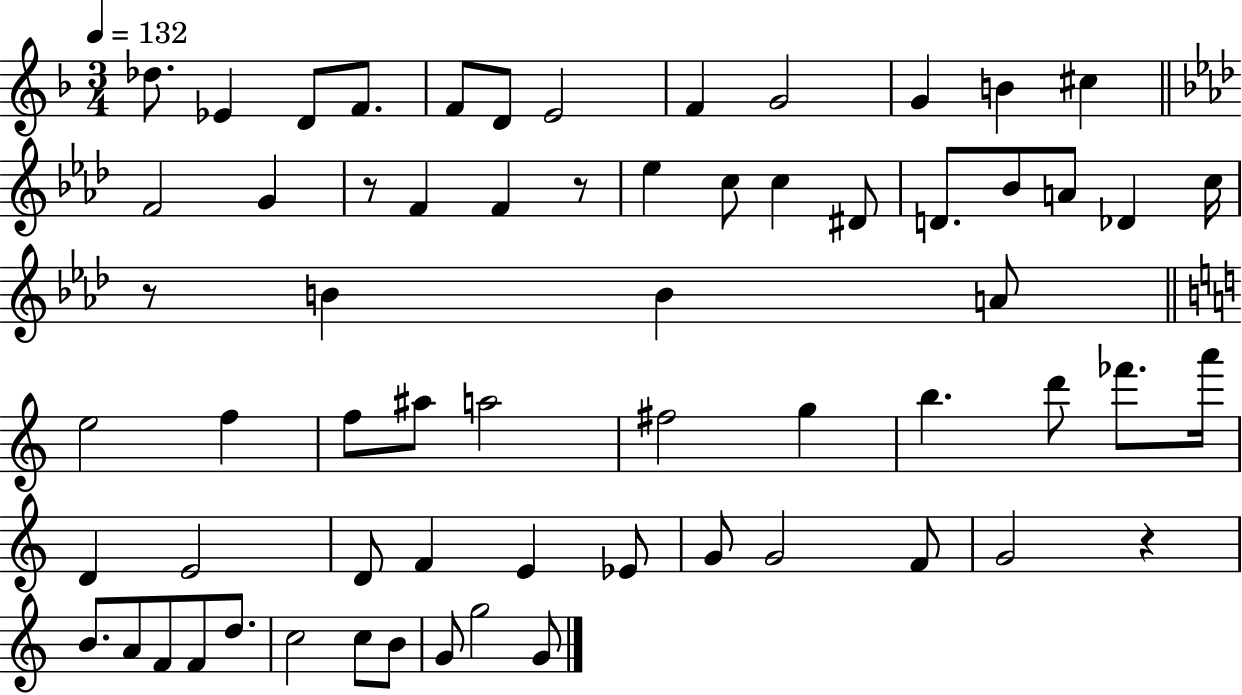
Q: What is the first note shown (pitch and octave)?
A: Db5